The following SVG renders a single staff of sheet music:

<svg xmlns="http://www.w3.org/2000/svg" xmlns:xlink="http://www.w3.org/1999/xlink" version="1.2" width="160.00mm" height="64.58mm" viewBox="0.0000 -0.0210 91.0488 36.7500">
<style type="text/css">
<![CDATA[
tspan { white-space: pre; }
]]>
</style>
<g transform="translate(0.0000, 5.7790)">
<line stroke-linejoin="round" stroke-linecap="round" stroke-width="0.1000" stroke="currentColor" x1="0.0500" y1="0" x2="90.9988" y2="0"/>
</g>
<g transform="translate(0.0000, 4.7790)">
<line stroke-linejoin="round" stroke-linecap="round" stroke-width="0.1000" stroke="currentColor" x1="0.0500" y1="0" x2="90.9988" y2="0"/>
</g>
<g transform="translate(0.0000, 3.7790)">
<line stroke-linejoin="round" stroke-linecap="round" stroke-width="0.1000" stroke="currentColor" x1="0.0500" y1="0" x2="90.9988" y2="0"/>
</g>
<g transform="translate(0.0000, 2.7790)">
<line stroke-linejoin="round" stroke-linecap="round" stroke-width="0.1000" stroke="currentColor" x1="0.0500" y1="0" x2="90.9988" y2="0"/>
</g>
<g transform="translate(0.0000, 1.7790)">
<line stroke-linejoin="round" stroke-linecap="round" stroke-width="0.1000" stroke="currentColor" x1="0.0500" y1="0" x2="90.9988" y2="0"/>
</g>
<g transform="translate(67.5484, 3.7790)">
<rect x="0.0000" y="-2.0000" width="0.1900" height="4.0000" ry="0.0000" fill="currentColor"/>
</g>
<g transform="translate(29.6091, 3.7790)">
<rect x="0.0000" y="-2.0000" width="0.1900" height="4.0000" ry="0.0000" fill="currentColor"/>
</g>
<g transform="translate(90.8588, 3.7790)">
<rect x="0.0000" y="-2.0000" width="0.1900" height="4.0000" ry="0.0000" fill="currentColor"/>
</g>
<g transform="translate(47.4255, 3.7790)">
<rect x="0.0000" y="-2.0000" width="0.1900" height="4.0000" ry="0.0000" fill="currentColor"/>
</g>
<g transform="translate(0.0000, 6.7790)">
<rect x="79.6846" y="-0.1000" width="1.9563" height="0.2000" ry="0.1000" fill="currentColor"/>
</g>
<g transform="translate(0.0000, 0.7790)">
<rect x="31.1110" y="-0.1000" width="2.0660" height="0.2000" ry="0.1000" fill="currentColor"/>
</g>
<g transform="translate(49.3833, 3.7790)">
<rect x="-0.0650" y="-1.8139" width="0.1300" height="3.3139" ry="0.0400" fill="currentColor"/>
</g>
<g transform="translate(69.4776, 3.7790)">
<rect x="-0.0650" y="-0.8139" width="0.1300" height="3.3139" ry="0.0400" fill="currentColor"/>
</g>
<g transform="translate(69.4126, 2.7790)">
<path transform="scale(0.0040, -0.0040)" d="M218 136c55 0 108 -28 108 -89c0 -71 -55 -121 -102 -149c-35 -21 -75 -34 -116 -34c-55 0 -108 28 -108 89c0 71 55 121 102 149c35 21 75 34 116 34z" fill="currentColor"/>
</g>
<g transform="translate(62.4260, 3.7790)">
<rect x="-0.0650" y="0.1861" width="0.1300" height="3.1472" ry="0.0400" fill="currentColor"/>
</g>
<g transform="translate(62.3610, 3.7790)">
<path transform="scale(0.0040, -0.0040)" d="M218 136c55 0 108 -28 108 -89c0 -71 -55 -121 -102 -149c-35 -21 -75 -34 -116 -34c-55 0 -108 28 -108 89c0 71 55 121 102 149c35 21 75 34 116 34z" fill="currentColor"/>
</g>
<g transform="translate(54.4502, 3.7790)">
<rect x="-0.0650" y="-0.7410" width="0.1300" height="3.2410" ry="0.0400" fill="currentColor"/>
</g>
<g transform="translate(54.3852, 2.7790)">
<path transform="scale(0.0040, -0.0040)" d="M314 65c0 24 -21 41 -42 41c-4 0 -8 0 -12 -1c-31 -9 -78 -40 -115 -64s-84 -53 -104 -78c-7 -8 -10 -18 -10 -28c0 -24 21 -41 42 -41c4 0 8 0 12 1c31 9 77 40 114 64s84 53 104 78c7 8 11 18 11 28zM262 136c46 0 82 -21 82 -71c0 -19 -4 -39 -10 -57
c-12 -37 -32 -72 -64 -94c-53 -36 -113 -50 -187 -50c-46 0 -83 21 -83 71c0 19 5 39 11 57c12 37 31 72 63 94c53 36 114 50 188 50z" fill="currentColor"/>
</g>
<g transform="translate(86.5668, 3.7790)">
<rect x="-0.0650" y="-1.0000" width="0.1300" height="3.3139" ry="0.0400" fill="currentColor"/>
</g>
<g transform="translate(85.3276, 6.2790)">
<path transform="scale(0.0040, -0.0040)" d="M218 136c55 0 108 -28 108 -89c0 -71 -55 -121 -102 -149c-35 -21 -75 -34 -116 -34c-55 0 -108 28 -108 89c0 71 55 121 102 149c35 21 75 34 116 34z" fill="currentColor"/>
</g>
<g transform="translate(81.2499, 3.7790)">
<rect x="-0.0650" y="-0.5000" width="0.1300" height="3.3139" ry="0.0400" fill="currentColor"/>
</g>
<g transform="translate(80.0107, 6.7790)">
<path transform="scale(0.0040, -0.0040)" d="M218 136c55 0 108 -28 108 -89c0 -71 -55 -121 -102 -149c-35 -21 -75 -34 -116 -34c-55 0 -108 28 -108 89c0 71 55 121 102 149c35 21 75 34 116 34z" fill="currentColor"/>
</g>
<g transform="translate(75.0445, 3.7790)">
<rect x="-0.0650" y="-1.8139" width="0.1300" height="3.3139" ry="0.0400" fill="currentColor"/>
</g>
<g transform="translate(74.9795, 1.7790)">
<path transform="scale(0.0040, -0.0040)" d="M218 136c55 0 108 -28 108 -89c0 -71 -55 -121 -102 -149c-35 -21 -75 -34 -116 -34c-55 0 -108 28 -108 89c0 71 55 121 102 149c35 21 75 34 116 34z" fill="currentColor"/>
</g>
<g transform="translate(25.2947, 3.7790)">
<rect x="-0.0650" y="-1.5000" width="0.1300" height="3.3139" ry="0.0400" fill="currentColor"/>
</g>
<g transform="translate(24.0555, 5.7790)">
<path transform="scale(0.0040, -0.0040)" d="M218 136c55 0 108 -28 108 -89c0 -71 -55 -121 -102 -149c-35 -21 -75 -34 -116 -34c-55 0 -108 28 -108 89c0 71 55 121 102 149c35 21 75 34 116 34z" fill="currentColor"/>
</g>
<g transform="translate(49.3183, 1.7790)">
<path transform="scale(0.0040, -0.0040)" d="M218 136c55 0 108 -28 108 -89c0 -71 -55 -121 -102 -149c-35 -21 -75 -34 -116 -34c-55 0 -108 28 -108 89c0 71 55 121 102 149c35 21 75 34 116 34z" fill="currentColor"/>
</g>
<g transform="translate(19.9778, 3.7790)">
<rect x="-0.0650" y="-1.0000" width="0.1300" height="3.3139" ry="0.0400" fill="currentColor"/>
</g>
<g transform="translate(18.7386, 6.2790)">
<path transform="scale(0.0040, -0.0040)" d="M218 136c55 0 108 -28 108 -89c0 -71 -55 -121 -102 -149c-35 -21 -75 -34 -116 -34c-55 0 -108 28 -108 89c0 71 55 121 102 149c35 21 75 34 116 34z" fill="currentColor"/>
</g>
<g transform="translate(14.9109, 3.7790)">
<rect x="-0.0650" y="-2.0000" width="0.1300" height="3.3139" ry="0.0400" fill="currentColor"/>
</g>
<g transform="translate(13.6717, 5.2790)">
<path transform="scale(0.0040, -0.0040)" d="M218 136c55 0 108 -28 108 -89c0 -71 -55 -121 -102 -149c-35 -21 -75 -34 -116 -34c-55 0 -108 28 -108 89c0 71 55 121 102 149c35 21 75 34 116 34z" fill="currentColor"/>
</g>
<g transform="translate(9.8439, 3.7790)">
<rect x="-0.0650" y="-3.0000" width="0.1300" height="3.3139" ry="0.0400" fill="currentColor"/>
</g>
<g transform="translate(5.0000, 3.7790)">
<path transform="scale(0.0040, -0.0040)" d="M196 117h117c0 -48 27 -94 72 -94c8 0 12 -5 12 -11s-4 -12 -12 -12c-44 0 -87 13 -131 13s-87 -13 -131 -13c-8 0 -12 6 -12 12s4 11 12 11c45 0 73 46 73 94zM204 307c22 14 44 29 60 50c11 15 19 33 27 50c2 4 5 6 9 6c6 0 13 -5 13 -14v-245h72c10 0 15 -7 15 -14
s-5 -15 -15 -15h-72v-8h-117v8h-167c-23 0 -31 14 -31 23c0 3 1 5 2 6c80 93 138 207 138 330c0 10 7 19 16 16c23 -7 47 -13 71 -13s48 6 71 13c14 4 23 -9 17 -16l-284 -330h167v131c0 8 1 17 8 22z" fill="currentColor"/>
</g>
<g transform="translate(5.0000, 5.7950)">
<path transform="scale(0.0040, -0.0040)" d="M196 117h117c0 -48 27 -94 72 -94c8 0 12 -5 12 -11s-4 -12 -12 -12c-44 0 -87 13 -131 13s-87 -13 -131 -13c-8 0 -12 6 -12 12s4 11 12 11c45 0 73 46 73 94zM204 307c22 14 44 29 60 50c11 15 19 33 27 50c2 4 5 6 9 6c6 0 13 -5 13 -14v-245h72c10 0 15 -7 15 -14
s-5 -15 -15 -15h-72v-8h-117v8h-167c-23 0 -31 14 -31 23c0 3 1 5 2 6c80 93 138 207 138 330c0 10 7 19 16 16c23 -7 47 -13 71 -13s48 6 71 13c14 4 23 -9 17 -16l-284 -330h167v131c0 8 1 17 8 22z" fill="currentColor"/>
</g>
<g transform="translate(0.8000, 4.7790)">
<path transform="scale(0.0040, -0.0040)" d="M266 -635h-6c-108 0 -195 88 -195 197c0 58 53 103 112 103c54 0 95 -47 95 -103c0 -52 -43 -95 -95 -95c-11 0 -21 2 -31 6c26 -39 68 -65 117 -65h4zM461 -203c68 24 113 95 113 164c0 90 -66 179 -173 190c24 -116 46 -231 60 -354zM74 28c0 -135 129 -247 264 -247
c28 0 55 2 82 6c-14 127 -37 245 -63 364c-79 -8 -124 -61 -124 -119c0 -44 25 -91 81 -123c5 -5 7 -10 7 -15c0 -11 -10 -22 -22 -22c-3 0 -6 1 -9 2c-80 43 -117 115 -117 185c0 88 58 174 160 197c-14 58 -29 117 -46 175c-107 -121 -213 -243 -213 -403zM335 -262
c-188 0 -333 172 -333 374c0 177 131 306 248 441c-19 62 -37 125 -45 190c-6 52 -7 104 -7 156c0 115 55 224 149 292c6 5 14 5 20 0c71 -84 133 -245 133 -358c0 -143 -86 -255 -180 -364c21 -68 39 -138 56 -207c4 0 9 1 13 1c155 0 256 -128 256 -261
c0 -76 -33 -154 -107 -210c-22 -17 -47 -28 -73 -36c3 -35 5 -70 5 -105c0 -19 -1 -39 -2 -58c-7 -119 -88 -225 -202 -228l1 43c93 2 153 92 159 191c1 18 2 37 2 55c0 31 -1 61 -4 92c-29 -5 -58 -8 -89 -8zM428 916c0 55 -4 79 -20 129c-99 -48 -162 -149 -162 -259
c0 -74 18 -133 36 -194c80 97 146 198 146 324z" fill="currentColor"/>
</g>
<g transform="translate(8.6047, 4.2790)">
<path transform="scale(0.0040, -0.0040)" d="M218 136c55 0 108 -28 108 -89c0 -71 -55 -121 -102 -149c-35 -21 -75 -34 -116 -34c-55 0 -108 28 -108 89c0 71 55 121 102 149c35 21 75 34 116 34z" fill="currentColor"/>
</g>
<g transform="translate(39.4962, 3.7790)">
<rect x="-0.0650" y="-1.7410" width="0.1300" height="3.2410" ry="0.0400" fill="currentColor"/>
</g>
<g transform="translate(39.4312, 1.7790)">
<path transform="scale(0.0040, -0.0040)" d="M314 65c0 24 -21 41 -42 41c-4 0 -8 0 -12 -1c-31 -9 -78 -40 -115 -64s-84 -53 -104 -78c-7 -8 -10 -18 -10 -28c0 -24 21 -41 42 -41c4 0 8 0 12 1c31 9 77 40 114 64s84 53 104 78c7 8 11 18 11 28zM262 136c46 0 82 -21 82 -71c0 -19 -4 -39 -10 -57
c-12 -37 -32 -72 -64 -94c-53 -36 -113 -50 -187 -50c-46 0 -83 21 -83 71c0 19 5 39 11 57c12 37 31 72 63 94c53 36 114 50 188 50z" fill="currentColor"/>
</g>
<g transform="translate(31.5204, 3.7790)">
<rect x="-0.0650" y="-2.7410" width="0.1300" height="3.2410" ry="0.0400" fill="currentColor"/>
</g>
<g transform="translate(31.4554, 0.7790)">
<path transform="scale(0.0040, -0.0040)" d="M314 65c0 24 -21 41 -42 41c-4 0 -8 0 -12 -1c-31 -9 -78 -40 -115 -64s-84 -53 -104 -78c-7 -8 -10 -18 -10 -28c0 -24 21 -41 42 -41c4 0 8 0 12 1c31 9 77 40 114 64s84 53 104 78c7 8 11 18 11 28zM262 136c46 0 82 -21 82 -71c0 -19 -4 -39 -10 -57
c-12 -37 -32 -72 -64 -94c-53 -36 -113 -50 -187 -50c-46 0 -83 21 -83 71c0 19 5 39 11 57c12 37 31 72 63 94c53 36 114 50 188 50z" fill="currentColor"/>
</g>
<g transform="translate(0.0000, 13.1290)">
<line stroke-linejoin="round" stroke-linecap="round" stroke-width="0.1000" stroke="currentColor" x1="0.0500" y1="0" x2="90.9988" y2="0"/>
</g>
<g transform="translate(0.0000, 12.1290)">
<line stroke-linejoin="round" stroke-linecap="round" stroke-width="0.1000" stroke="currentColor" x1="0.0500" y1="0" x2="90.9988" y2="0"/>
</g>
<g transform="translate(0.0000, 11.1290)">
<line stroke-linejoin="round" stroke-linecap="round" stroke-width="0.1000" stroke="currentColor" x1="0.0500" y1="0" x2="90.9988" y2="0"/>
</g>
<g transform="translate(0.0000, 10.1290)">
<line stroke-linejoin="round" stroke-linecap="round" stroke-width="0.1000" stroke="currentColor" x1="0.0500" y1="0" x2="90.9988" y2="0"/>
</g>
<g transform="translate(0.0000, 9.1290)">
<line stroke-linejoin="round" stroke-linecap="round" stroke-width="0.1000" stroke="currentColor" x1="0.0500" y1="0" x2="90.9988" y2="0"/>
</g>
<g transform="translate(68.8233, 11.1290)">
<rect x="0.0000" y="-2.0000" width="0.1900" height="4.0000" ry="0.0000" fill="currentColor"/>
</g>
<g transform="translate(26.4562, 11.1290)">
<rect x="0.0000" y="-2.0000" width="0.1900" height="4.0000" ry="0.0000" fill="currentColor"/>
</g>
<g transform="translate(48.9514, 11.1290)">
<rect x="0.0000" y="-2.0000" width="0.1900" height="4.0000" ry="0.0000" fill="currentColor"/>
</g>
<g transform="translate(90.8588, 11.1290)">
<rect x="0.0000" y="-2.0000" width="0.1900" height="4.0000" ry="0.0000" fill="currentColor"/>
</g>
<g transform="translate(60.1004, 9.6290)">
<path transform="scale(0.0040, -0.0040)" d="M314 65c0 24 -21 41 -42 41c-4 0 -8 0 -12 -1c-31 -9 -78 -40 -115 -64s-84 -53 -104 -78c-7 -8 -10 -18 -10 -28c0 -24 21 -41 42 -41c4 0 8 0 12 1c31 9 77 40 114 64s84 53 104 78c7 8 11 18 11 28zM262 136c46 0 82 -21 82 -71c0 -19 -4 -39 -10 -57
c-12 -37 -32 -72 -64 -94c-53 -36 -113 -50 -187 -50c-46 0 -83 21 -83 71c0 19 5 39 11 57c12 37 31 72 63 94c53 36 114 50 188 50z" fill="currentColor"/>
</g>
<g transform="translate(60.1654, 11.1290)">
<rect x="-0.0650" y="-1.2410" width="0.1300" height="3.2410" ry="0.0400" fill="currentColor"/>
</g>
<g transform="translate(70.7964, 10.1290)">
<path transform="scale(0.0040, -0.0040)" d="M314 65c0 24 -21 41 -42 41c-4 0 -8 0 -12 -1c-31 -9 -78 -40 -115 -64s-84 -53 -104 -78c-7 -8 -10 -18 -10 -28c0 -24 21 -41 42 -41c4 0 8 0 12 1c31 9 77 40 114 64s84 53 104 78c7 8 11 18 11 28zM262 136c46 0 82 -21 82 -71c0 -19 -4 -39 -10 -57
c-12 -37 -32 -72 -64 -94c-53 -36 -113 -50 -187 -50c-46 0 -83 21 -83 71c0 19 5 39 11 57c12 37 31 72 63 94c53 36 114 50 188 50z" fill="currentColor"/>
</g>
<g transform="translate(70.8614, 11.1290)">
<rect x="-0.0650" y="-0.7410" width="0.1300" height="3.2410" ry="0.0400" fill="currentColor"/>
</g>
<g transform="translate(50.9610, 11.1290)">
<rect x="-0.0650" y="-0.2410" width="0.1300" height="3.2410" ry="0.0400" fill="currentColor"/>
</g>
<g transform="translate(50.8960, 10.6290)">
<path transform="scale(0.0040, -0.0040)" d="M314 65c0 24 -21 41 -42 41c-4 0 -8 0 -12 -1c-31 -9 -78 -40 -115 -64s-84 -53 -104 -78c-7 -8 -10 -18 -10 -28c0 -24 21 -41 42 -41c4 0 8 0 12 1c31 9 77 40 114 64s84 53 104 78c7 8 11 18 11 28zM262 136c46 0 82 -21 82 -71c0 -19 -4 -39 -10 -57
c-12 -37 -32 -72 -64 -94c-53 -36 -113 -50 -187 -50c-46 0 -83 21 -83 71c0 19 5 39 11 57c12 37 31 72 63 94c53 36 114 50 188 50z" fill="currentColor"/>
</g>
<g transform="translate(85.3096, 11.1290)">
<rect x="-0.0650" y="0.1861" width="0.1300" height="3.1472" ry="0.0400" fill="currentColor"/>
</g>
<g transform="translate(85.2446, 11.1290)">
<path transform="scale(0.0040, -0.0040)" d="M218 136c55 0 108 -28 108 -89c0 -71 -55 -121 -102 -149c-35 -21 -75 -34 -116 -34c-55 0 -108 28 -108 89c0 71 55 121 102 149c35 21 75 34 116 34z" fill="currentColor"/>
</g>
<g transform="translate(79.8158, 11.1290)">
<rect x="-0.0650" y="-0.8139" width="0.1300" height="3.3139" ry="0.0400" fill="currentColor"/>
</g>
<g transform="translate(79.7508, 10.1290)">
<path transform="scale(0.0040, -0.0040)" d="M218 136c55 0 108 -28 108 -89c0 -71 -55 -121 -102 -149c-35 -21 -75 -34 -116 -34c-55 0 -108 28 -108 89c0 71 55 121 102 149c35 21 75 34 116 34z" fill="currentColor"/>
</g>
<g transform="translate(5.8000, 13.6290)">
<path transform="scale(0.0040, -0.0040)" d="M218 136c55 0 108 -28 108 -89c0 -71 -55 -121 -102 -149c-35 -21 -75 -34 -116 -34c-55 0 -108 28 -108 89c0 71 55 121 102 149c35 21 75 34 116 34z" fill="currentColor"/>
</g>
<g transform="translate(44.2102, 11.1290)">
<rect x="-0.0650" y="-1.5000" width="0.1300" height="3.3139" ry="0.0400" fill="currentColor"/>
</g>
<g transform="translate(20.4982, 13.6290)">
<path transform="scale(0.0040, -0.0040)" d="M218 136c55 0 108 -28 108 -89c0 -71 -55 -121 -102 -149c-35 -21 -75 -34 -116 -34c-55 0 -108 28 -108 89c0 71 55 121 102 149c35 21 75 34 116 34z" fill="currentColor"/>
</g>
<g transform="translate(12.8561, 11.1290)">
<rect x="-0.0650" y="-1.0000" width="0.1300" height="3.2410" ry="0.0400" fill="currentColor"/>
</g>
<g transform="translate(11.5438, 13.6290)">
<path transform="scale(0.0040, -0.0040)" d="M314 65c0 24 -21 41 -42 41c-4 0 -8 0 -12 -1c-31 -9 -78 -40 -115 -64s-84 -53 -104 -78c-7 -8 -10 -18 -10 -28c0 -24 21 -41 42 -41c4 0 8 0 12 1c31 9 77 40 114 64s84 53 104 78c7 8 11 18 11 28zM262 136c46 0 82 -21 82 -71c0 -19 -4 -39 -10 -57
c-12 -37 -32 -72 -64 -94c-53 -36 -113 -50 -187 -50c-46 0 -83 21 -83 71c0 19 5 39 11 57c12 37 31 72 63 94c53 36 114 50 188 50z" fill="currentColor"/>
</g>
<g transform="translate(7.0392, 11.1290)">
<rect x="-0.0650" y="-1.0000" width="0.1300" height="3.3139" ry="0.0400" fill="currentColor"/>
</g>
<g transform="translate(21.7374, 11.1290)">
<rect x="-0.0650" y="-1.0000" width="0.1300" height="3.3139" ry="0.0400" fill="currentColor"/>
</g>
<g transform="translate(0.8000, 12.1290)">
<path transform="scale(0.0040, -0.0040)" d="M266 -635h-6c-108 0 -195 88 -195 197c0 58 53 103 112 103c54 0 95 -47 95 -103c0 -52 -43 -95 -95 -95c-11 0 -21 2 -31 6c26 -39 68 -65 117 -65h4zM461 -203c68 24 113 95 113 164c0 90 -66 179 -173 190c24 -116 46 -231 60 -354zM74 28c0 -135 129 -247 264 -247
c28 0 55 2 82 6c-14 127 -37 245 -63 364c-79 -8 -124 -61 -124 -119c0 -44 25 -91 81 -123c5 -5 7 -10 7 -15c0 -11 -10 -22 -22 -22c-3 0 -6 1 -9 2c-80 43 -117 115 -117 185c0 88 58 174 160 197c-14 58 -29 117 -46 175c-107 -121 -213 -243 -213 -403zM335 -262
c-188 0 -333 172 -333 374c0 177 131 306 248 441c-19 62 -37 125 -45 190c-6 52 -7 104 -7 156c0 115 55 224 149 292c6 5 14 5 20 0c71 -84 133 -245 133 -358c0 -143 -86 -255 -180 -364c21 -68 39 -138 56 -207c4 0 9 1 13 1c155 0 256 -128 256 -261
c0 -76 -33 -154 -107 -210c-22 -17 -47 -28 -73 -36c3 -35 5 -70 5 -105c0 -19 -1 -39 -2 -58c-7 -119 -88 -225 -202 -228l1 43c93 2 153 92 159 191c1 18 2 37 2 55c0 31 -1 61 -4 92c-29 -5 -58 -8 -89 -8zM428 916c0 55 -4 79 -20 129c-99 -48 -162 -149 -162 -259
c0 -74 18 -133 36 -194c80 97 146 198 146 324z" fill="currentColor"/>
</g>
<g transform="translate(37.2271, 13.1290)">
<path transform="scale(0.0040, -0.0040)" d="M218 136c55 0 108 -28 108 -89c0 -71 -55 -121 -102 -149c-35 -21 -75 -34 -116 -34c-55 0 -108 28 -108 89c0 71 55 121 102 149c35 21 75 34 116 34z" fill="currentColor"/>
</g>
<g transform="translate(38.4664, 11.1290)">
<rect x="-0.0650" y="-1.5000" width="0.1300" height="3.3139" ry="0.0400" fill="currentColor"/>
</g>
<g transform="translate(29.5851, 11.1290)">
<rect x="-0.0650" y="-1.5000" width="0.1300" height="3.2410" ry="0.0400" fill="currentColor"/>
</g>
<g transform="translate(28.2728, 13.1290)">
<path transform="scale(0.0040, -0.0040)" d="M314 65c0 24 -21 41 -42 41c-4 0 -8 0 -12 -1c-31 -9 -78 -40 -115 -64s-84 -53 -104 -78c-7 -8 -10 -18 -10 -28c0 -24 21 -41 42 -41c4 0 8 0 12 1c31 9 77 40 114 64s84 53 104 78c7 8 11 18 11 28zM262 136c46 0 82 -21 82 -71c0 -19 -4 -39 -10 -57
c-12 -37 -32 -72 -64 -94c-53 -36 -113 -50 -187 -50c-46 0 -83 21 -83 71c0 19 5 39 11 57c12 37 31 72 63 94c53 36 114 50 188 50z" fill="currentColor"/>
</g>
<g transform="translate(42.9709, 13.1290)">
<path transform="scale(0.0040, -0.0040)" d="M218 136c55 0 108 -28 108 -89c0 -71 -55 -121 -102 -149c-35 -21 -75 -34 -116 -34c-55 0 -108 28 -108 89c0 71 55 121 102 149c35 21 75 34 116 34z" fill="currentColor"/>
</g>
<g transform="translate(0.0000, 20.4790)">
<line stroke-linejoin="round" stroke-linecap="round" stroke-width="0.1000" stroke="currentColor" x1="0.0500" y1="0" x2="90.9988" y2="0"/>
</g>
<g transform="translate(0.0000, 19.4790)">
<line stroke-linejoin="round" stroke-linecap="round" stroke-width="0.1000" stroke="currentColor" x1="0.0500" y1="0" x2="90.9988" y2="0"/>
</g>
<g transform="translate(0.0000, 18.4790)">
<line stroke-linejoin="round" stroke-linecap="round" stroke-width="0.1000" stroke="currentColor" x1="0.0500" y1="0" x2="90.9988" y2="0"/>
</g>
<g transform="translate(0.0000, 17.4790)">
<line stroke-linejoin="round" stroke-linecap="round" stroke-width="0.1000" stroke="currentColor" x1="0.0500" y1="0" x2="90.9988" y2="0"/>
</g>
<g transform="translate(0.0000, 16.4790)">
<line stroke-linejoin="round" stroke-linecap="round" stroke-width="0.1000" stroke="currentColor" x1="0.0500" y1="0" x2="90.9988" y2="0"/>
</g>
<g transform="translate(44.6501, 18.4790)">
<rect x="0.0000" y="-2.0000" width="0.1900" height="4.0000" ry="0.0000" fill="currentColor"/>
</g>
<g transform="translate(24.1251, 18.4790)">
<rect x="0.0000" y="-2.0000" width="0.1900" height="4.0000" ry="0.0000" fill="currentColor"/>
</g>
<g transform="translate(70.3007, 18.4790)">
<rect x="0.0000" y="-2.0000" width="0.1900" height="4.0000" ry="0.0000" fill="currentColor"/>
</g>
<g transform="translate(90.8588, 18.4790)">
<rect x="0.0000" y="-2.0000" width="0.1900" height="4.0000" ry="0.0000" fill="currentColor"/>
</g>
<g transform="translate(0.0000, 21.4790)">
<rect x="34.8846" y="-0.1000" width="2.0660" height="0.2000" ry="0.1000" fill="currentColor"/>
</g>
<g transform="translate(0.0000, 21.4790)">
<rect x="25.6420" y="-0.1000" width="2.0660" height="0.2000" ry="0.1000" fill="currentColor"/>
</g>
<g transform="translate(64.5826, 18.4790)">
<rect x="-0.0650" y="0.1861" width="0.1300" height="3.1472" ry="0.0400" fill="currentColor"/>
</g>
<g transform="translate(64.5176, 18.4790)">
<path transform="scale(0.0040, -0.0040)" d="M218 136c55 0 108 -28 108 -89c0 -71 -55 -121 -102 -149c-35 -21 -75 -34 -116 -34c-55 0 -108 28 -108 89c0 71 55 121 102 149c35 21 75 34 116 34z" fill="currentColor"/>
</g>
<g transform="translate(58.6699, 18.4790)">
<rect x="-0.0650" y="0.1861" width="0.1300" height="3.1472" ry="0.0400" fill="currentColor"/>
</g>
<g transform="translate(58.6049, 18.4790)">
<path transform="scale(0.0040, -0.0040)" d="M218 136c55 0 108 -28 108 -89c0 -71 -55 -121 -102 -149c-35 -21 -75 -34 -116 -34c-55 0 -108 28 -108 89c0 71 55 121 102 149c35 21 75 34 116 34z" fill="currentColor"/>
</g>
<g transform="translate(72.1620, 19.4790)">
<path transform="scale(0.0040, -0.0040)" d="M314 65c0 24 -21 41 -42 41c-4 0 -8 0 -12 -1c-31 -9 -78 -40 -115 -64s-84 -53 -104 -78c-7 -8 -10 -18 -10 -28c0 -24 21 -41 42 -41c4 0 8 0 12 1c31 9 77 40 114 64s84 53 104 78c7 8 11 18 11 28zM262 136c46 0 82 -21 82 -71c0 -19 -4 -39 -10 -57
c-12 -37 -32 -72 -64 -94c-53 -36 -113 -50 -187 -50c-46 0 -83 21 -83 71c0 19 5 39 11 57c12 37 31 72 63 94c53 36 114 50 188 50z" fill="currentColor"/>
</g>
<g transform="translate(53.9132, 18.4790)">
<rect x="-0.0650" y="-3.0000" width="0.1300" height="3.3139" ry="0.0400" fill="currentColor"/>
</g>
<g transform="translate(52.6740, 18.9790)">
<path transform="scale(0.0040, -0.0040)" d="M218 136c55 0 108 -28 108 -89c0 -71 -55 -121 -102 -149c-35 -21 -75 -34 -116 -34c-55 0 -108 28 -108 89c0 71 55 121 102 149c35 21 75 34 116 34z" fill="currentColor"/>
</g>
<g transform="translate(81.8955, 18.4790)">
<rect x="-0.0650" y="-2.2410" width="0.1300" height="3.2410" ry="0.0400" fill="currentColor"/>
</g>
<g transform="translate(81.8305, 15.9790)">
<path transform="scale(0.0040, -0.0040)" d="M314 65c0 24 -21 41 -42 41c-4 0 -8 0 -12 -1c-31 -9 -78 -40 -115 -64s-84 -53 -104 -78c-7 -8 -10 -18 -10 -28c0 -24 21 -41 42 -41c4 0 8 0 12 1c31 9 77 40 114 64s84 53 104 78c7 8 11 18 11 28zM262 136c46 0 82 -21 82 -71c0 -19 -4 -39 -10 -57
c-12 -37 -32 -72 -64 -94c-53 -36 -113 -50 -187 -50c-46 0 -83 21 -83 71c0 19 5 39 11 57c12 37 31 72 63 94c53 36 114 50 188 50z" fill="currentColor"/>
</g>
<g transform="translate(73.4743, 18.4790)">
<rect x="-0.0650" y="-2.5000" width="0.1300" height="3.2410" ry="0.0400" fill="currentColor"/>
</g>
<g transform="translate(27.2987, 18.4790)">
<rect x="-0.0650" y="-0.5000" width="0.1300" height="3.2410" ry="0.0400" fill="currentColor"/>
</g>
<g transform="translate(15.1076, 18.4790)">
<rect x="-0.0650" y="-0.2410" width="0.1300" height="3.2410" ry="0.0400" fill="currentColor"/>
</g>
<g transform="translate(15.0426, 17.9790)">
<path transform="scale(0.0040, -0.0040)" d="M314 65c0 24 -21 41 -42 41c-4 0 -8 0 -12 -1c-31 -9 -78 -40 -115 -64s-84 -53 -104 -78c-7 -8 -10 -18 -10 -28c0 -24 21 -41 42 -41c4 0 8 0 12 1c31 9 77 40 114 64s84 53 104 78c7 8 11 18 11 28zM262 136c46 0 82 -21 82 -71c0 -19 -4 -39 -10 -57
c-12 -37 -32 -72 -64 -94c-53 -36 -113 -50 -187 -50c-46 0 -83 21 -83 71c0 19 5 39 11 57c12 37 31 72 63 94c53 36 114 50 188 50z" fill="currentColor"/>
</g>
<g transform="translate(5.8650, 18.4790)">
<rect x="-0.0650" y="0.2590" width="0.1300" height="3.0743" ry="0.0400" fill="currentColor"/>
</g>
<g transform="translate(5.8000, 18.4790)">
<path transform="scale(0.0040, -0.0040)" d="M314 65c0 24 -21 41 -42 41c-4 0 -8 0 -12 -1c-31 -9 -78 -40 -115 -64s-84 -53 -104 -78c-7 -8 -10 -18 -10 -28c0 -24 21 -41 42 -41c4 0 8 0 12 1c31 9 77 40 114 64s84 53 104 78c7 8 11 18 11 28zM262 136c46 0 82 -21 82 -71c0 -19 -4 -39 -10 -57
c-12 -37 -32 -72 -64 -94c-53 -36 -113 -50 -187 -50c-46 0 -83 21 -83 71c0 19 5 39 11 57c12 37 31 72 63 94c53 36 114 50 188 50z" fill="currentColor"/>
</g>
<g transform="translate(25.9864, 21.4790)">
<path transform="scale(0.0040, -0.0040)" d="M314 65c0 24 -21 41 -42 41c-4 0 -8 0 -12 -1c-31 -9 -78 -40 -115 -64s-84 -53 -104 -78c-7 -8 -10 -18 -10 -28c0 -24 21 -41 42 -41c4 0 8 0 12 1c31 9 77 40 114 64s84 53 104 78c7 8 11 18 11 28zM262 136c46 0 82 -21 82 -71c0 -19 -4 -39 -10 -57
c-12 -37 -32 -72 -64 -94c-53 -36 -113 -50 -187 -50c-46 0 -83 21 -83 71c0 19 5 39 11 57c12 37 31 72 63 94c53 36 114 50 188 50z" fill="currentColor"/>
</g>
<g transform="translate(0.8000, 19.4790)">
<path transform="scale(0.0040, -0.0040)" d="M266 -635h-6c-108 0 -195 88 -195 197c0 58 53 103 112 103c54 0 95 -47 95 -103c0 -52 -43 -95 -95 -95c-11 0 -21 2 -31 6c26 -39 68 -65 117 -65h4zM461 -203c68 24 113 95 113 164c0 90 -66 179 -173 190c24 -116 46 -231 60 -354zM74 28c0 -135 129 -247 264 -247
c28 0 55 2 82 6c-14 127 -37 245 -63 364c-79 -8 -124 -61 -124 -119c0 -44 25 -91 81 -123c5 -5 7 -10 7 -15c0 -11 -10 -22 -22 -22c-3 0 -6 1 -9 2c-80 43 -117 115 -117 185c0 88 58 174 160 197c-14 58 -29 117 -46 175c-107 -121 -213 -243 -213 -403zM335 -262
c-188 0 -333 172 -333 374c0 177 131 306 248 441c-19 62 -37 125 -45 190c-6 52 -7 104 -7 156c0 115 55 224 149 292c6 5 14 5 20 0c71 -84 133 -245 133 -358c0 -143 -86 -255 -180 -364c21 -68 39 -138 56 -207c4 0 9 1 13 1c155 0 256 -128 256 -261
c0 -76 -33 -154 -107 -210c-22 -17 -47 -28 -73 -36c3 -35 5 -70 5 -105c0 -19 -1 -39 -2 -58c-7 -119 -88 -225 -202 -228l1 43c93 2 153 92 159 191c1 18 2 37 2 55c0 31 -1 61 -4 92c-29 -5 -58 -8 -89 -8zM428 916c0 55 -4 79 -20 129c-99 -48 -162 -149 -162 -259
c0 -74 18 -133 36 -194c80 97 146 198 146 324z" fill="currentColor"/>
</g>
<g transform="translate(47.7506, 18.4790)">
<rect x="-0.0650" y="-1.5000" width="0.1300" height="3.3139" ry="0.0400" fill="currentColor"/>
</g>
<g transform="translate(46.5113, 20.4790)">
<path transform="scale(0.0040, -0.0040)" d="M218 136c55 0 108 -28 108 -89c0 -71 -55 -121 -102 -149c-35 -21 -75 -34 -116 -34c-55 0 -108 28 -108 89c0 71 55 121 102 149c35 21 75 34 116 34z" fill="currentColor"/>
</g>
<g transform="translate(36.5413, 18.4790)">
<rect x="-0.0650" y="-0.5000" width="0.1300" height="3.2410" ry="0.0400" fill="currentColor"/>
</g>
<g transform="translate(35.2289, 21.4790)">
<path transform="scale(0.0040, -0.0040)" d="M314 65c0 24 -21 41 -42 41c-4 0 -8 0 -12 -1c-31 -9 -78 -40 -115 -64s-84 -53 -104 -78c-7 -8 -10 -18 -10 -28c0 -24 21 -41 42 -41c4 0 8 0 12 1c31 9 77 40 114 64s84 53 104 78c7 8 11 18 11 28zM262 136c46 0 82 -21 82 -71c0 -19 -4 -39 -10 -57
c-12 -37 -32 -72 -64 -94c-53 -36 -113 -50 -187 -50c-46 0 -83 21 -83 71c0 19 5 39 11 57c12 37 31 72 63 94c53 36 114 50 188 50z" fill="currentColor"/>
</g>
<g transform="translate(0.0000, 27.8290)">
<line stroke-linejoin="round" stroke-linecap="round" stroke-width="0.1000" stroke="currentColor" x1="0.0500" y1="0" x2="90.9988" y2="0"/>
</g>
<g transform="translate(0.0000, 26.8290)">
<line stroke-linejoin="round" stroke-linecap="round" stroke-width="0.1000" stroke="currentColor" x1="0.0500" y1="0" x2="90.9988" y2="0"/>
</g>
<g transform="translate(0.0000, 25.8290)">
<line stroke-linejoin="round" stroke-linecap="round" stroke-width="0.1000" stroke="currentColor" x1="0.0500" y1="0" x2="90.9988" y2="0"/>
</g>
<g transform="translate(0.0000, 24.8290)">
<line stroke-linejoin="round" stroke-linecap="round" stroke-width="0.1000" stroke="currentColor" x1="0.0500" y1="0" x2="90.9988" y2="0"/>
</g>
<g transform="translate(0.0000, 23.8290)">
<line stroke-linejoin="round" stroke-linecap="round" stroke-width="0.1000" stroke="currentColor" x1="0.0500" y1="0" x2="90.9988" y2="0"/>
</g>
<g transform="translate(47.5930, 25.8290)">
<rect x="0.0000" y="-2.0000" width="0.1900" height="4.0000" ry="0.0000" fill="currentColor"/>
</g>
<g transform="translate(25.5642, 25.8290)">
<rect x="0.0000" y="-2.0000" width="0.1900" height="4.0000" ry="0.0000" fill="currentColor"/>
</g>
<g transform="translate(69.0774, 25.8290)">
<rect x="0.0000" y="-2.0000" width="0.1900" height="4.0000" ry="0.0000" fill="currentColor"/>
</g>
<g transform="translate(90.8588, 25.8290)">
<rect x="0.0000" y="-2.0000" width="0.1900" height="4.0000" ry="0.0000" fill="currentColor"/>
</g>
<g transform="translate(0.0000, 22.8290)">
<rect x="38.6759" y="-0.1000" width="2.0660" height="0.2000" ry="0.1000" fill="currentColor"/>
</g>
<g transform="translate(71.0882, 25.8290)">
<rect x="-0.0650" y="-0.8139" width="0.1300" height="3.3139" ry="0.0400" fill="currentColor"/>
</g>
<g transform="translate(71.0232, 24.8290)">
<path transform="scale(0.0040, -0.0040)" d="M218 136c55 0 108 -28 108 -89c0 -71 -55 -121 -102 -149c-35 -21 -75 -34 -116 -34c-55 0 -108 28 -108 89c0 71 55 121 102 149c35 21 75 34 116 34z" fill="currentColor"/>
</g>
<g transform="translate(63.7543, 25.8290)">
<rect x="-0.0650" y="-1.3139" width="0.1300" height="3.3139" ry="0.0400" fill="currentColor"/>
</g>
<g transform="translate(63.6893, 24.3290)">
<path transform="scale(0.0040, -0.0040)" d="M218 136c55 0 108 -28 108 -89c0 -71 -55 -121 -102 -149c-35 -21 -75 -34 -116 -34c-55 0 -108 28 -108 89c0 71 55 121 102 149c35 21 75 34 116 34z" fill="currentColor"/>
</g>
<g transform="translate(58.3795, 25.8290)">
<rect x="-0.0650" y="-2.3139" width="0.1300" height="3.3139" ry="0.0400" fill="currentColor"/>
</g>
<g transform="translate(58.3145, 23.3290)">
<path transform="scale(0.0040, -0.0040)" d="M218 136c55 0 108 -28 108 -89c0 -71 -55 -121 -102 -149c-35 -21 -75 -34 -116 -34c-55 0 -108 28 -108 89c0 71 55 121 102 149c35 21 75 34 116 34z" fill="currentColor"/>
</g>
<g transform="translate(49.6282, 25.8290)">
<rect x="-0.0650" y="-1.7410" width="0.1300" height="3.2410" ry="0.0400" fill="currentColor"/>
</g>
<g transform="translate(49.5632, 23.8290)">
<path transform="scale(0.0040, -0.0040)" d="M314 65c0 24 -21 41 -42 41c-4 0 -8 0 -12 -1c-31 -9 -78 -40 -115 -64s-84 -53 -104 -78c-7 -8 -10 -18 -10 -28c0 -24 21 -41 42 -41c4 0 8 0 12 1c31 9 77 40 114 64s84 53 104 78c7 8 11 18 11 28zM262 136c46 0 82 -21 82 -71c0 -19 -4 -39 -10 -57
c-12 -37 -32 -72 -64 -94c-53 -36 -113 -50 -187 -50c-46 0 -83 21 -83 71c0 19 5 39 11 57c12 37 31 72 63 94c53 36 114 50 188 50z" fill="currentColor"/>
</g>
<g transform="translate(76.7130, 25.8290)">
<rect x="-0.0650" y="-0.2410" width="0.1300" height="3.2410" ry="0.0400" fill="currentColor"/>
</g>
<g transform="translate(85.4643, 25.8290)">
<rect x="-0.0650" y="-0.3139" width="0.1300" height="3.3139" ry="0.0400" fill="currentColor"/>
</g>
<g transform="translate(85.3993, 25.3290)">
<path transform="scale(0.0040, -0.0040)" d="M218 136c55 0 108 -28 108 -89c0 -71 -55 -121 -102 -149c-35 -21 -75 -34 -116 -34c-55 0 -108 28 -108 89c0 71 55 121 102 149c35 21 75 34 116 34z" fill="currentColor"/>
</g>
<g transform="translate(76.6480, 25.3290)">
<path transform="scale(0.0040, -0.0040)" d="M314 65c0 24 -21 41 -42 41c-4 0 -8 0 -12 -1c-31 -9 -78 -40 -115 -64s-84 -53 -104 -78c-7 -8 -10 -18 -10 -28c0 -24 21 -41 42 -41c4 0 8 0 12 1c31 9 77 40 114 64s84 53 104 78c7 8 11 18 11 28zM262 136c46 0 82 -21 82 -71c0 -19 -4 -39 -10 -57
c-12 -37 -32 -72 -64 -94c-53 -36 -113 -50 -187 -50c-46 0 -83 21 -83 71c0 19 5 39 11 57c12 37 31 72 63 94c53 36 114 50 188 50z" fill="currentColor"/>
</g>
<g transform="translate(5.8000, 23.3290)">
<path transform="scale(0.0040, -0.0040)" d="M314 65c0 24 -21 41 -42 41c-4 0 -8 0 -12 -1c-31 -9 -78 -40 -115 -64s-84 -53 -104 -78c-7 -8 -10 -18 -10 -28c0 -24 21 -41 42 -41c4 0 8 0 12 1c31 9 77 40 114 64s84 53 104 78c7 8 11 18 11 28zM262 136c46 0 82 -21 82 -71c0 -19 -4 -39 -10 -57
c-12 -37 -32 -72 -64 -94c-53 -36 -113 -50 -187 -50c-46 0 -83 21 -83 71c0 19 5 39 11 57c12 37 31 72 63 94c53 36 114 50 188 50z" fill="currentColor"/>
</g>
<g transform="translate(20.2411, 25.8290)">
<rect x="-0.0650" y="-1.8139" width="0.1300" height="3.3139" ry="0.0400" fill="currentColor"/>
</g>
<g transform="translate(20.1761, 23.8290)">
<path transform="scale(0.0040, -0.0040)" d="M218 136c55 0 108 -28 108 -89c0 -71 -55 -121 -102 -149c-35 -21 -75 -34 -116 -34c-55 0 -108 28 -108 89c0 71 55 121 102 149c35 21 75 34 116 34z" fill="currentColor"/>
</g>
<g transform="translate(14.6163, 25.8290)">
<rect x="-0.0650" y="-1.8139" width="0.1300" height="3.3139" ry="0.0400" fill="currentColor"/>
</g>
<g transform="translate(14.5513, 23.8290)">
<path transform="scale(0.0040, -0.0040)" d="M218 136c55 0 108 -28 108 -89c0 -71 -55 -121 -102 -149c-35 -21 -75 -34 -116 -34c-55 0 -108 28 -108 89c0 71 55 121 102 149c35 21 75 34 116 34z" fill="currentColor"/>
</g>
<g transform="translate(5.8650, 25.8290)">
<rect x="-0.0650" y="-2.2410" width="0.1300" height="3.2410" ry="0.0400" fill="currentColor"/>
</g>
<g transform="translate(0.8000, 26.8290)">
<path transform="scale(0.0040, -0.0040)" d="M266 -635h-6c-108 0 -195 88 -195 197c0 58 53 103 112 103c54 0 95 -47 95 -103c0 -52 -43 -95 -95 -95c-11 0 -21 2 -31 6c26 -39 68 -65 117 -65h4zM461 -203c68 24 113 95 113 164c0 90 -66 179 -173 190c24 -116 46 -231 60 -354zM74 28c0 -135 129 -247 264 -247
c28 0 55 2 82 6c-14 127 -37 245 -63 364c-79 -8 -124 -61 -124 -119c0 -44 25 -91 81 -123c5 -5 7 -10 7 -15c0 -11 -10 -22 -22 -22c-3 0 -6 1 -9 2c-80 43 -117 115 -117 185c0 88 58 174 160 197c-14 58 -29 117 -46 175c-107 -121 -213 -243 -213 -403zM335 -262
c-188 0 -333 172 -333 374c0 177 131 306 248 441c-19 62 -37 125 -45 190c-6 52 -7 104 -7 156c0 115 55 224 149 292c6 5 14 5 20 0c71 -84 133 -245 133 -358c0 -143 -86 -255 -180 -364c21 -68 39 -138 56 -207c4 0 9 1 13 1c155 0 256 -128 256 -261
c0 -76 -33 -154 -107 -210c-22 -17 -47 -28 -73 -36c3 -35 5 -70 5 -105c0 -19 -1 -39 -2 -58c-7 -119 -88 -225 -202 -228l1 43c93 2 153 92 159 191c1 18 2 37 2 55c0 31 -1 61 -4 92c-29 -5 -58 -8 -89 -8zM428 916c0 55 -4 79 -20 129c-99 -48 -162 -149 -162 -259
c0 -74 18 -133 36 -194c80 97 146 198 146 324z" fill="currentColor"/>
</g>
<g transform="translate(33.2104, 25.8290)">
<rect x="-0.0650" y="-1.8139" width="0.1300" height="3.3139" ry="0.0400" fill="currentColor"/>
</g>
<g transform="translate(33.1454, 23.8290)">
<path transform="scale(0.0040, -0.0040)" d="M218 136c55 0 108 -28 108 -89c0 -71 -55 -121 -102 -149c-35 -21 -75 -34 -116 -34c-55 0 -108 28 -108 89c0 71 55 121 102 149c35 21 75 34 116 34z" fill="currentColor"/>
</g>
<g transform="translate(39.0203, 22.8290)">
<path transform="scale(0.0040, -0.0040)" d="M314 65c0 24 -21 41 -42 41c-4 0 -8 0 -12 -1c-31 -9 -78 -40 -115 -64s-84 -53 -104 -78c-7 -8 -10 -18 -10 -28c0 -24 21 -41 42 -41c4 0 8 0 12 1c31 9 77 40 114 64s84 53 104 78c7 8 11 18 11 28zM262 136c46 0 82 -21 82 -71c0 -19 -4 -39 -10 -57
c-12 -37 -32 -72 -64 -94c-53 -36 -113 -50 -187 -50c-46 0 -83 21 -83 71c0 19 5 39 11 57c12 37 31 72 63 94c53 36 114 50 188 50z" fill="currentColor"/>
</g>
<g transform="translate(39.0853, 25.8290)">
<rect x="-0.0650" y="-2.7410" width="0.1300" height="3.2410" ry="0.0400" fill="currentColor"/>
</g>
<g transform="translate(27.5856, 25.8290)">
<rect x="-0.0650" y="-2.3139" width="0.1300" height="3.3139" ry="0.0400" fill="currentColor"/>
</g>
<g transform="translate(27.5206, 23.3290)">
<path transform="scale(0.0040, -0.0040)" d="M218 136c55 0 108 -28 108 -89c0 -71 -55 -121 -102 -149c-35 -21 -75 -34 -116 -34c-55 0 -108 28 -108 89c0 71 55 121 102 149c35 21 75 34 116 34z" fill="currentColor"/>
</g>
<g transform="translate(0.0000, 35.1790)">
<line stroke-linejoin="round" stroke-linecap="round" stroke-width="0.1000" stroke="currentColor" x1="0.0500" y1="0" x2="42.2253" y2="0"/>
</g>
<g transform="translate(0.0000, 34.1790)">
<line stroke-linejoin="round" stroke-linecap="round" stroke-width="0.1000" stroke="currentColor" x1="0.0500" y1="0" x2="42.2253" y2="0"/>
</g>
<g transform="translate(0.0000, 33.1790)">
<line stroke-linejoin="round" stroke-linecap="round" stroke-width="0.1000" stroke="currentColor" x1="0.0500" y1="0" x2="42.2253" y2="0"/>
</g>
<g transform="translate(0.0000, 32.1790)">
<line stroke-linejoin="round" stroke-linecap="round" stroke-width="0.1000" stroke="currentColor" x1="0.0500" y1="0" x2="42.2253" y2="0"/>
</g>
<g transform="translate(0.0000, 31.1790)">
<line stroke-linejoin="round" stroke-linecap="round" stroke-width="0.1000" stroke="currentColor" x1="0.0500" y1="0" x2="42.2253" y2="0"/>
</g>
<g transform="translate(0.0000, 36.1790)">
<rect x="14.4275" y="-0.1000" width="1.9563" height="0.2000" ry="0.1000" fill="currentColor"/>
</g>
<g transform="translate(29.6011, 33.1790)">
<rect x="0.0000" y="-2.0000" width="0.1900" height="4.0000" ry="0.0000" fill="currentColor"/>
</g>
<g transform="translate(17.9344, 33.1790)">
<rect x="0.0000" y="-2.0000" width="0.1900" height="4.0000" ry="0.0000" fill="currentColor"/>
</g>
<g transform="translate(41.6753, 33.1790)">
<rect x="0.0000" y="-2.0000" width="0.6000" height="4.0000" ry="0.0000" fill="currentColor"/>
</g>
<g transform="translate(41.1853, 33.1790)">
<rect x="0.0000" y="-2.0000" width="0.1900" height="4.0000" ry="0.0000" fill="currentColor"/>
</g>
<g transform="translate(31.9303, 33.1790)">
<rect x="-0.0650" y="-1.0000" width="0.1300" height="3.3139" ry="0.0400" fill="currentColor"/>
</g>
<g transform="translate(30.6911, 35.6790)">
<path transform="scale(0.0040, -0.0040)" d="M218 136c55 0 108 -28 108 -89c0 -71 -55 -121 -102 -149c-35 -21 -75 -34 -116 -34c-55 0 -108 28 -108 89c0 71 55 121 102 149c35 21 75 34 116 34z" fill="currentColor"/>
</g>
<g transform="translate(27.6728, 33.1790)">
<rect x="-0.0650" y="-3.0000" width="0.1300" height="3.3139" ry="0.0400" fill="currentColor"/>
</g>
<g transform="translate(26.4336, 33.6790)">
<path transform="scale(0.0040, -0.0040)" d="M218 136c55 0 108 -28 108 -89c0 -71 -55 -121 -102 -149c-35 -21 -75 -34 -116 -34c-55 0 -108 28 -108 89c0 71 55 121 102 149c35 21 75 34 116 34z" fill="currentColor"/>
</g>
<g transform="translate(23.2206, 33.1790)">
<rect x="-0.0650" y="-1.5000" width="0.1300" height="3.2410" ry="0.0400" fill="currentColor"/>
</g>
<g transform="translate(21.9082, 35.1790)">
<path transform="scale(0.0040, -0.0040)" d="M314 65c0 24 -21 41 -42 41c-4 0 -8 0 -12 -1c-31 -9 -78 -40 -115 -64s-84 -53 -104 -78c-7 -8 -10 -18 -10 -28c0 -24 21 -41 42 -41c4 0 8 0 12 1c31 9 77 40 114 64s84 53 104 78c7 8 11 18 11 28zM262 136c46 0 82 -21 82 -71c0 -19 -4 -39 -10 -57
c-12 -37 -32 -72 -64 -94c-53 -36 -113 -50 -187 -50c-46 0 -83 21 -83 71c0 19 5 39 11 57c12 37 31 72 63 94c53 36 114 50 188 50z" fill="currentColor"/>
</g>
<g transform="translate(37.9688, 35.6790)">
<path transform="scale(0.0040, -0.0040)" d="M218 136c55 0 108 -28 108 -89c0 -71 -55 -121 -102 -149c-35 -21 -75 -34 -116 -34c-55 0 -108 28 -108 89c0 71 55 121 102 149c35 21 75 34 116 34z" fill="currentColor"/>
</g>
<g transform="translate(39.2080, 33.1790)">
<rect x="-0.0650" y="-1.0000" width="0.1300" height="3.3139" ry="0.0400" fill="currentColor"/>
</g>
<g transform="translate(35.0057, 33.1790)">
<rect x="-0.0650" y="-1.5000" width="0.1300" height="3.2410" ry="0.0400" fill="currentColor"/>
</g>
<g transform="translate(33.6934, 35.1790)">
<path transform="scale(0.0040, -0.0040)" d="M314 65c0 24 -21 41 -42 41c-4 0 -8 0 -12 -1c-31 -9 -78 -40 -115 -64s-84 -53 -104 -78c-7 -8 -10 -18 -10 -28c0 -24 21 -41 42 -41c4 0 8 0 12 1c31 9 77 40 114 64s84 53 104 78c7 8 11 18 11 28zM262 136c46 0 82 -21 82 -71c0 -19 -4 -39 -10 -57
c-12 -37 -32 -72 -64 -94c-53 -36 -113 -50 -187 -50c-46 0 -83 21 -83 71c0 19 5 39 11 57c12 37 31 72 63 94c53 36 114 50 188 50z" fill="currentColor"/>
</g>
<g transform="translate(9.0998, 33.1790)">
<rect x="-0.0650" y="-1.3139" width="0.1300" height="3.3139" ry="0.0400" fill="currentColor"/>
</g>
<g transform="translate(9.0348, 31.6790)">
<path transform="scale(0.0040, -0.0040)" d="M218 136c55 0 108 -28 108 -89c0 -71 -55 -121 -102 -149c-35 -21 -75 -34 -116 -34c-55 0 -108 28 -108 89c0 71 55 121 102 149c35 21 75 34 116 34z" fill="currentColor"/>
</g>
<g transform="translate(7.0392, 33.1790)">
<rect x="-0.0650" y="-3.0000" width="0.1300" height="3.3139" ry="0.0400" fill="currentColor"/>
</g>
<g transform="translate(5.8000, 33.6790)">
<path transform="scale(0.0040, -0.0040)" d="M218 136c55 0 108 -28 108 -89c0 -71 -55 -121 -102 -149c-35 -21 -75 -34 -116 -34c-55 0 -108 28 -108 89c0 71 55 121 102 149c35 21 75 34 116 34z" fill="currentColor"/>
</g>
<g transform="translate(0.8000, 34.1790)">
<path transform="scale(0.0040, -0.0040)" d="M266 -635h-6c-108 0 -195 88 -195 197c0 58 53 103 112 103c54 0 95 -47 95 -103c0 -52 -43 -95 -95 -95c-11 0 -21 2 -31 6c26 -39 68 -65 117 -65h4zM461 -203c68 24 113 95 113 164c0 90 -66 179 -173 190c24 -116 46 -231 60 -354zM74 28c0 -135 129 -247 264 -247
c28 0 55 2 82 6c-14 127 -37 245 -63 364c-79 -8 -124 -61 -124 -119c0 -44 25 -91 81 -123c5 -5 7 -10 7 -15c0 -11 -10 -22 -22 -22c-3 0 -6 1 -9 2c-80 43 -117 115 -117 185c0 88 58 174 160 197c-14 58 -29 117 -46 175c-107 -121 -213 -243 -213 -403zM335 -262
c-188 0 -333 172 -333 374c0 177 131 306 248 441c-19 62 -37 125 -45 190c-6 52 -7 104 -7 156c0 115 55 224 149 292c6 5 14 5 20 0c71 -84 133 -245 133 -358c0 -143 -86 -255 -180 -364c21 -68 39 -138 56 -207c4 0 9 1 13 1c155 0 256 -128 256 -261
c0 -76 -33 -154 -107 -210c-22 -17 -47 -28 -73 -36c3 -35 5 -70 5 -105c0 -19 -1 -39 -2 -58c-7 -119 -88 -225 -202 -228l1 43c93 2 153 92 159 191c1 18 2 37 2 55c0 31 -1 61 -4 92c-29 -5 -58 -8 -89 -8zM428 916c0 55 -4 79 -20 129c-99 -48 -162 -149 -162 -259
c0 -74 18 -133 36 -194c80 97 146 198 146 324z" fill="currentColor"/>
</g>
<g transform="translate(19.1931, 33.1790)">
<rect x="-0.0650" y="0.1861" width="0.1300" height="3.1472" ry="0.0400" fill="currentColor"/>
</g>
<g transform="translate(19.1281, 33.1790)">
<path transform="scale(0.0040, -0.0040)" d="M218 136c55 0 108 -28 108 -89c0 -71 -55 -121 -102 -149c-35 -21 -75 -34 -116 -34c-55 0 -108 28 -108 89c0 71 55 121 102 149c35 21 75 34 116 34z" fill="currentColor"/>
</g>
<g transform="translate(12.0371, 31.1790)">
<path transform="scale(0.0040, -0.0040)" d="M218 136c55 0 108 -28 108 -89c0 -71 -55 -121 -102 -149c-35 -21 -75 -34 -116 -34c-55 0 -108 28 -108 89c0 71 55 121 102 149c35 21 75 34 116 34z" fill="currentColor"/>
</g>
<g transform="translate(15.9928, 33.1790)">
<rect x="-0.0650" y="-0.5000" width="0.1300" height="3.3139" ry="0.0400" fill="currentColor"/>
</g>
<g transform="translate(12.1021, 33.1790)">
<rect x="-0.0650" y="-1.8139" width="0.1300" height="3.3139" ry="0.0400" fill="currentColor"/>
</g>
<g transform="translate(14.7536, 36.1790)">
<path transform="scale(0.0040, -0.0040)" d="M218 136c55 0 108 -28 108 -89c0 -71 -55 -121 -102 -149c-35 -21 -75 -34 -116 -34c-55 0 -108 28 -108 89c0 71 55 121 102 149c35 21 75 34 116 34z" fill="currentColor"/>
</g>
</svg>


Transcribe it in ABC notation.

X:1
T:
M:4/4
L:1/8
K:C
A2 F2 D2 E2 | a4 f4 | f2 d4 B2 | d2 f2 C2 D2 |
D2 D4 D2 | E4 E2 E2 | c4 e4 | d4 d2 B2 |
B4 c4 | C4 C4 | E2 A2 B2 B2 | G4 g4 |
g4 f2 f2 | g2 f2 a4 | f4 g2 e2 | d2 c4 c2 |
A2 e2 f2 C2 | B2 E4 A2 | D2 E4 D2 |]